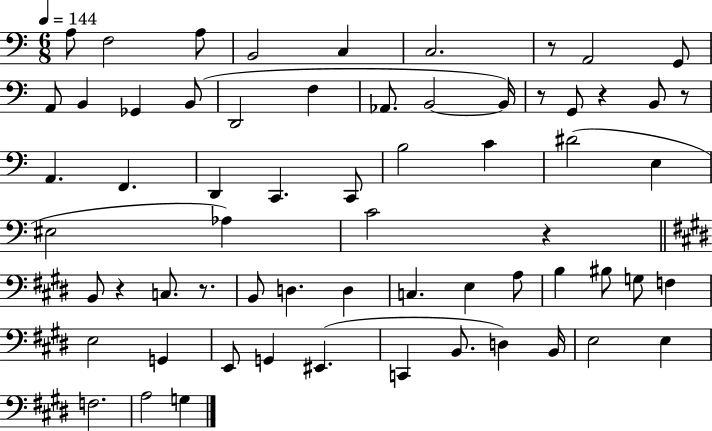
A3/e F3/h A3/e B2/h C3/q C3/h. R/e A2/h G2/e A2/e B2/q Gb2/q B2/e D2/h F3/q Ab2/e. B2/h B2/s R/e G2/e R/q B2/e R/e A2/q. F2/q. D2/q C2/q. C2/e B3/h C4/q D#4/h E3/q E#3/h Ab3/q C4/h R/q B2/e R/q C3/e. R/e. B2/e D3/q. D3/q C3/q. E3/q A3/e B3/q B#3/e G3/e F3/q E3/h G2/q E2/e G2/q E#2/q. C2/q B2/e. D3/q B2/s E3/h E3/q F3/h. A3/h G3/q